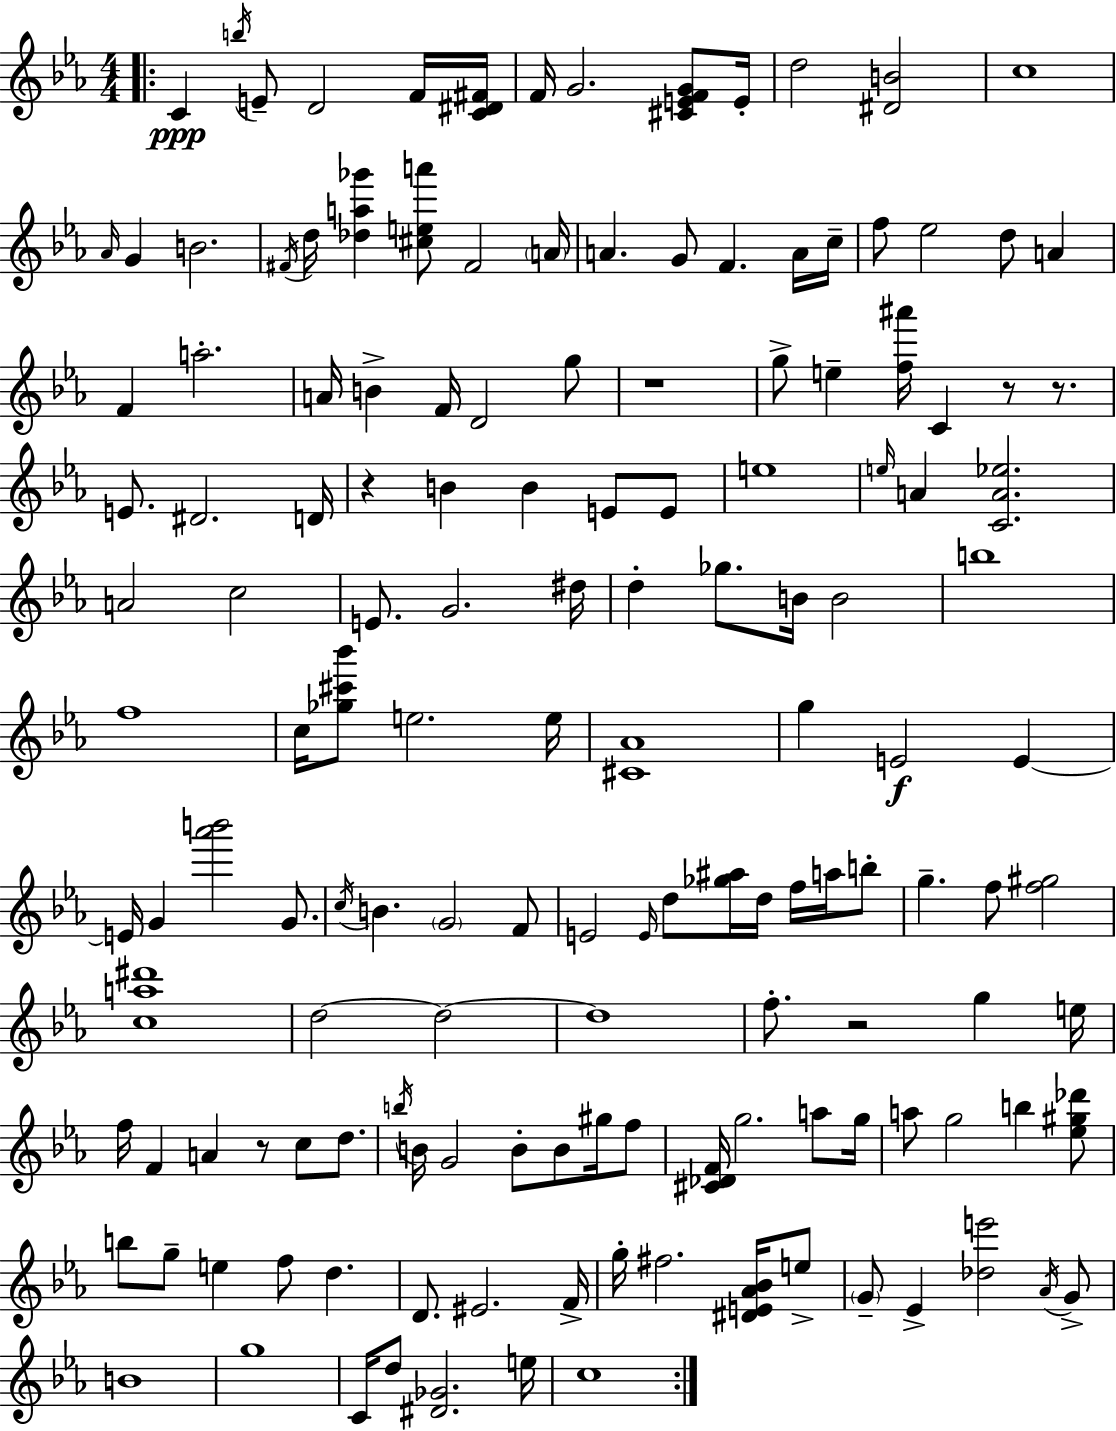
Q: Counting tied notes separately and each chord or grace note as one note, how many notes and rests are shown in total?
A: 148